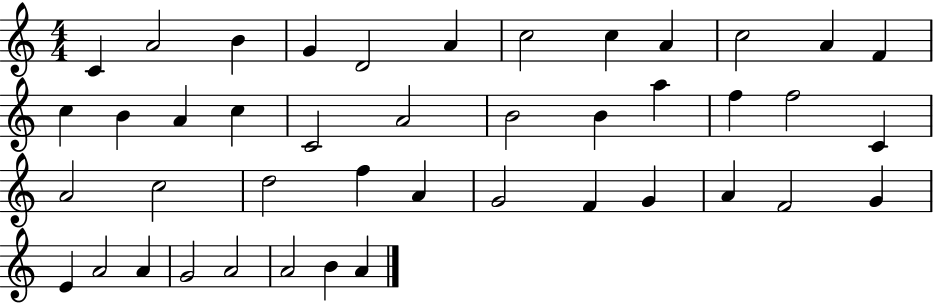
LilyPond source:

{
  \clef treble
  \numericTimeSignature
  \time 4/4
  \key c \major
  c'4 a'2 b'4 | g'4 d'2 a'4 | c''2 c''4 a'4 | c''2 a'4 f'4 | \break c''4 b'4 a'4 c''4 | c'2 a'2 | b'2 b'4 a''4 | f''4 f''2 c'4 | \break a'2 c''2 | d''2 f''4 a'4 | g'2 f'4 g'4 | a'4 f'2 g'4 | \break e'4 a'2 a'4 | g'2 a'2 | a'2 b'4 a'4 | \bar "|."
}